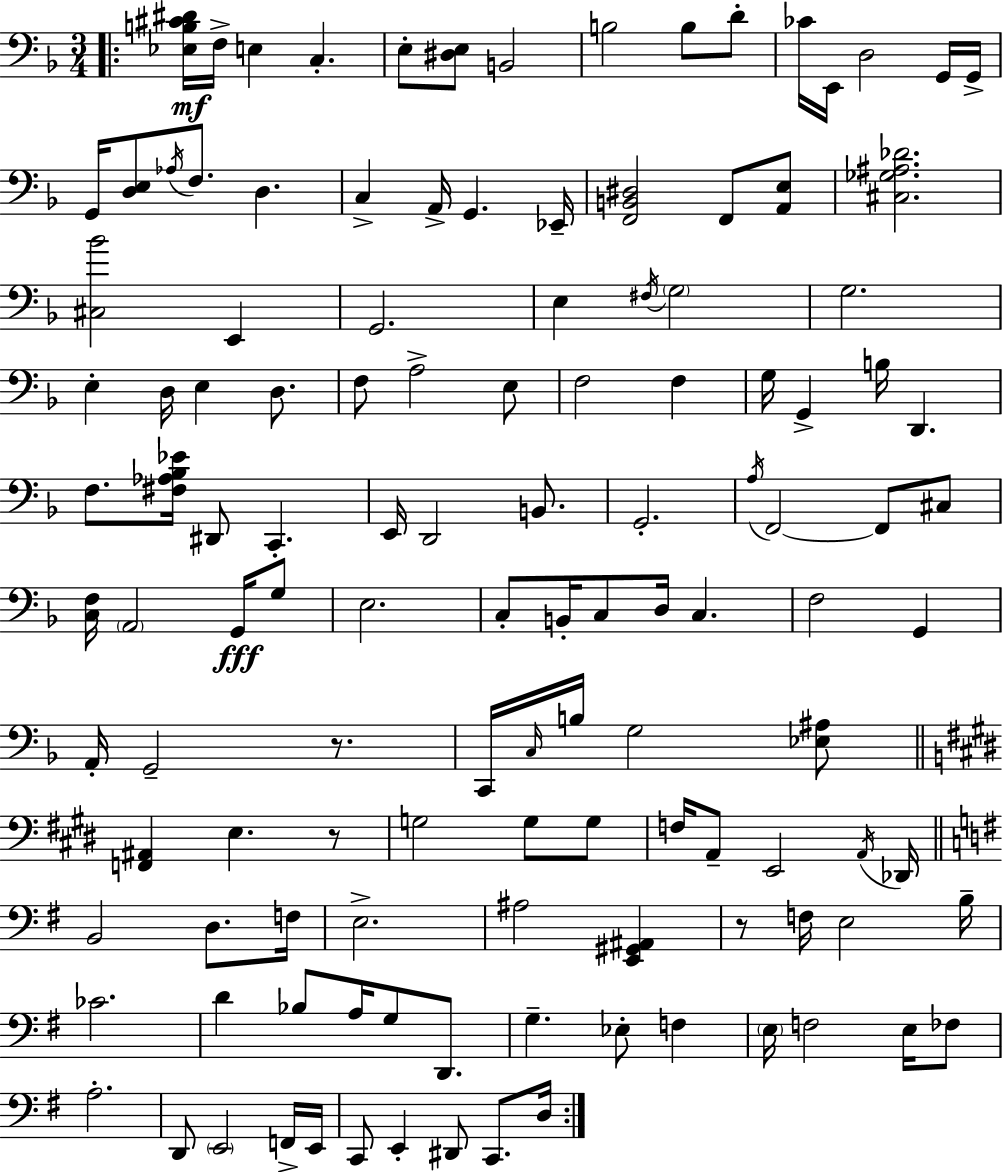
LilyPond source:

{
  \clef bass
  \numericTimeSignature
  \time 3/4
  \key f \major
  \repeat volta 2 { \bar ".|:" <ees b cis' dis'>16\mf f16-> e4 c4.-. | e8-. <dis e>8 b,2 | b2 b8 d'8-. | ces'16 e,16 d2 g,16 g,16-> | \break g,16 <d e>8 \acciaccatura { aes16 } f8. d4. | c4-> a,16-> g,4. ees,16-- | <f, b, dis>2 f,8 <a, e>8 | <cis ges ais des'>2. | \break <cis bes'>2 e,4 | g,2. | e4 \acciaccatura { fis16 } \parenthesize g2 | g2. | \break e4-. d16 e4 d8. | f8 a2-> e8 | f2 f4 | g16 g,4-> b16 d,4. | \break f8. <fis aes bes ees'>16 dis,8 c,4.-. | e,16 d,2 b,8. | g,2.-. | \acciaccatura { a16 } f,2~ f,8 cis8 | \break <c f>16 \parenthesize a,2 g,16\fff g8 | e2. | c8-. b,16-. c8 d16 c4. | f2 g,4 | \break a,16-. g,2-- r8. | c,16 \grace { c16 } b16 g2 <ees ais>8 | \bar "||" \break \key e \major <f, ais,>4 e4. r8 | g2 g8 g8 | f16 a,8-- e,2 \acciaccatura { a,16 } des,16 | \bar "||" \break \key e \minor b,2 d8. f16 | e2.-> | ais2 <e, gis, ais,>4 | r8 f16 e2 b16-- | \break ces'2. | d'4 bes8 a16 g8 d,8. | g4.-- ees8-. f4 | \parenthesize e16 f2 e16 fes8 | \break a2.-. | d,8 \parenthesize e,2 f,16-> e,16 | c,8 e,4-. dis,8 c,8. d16 | }
}